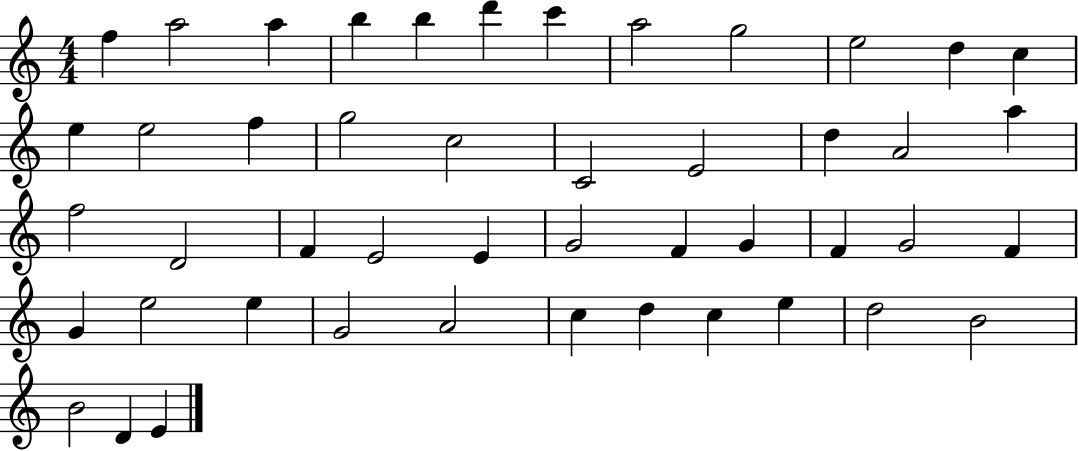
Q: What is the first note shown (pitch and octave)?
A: F5